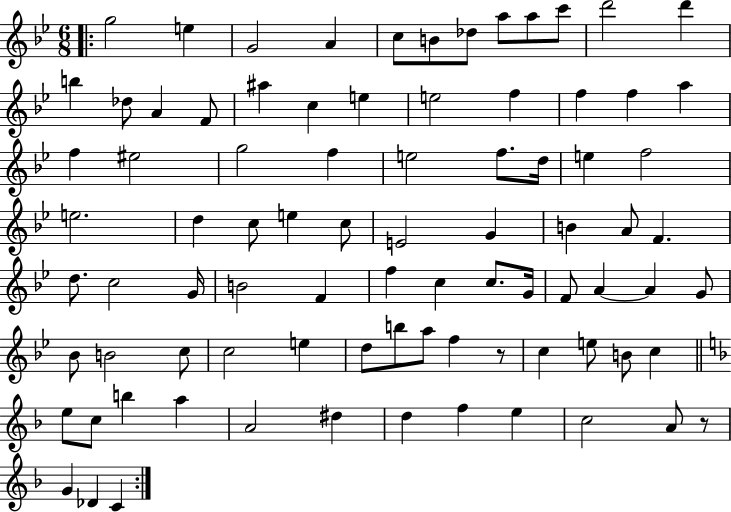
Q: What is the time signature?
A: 6/8